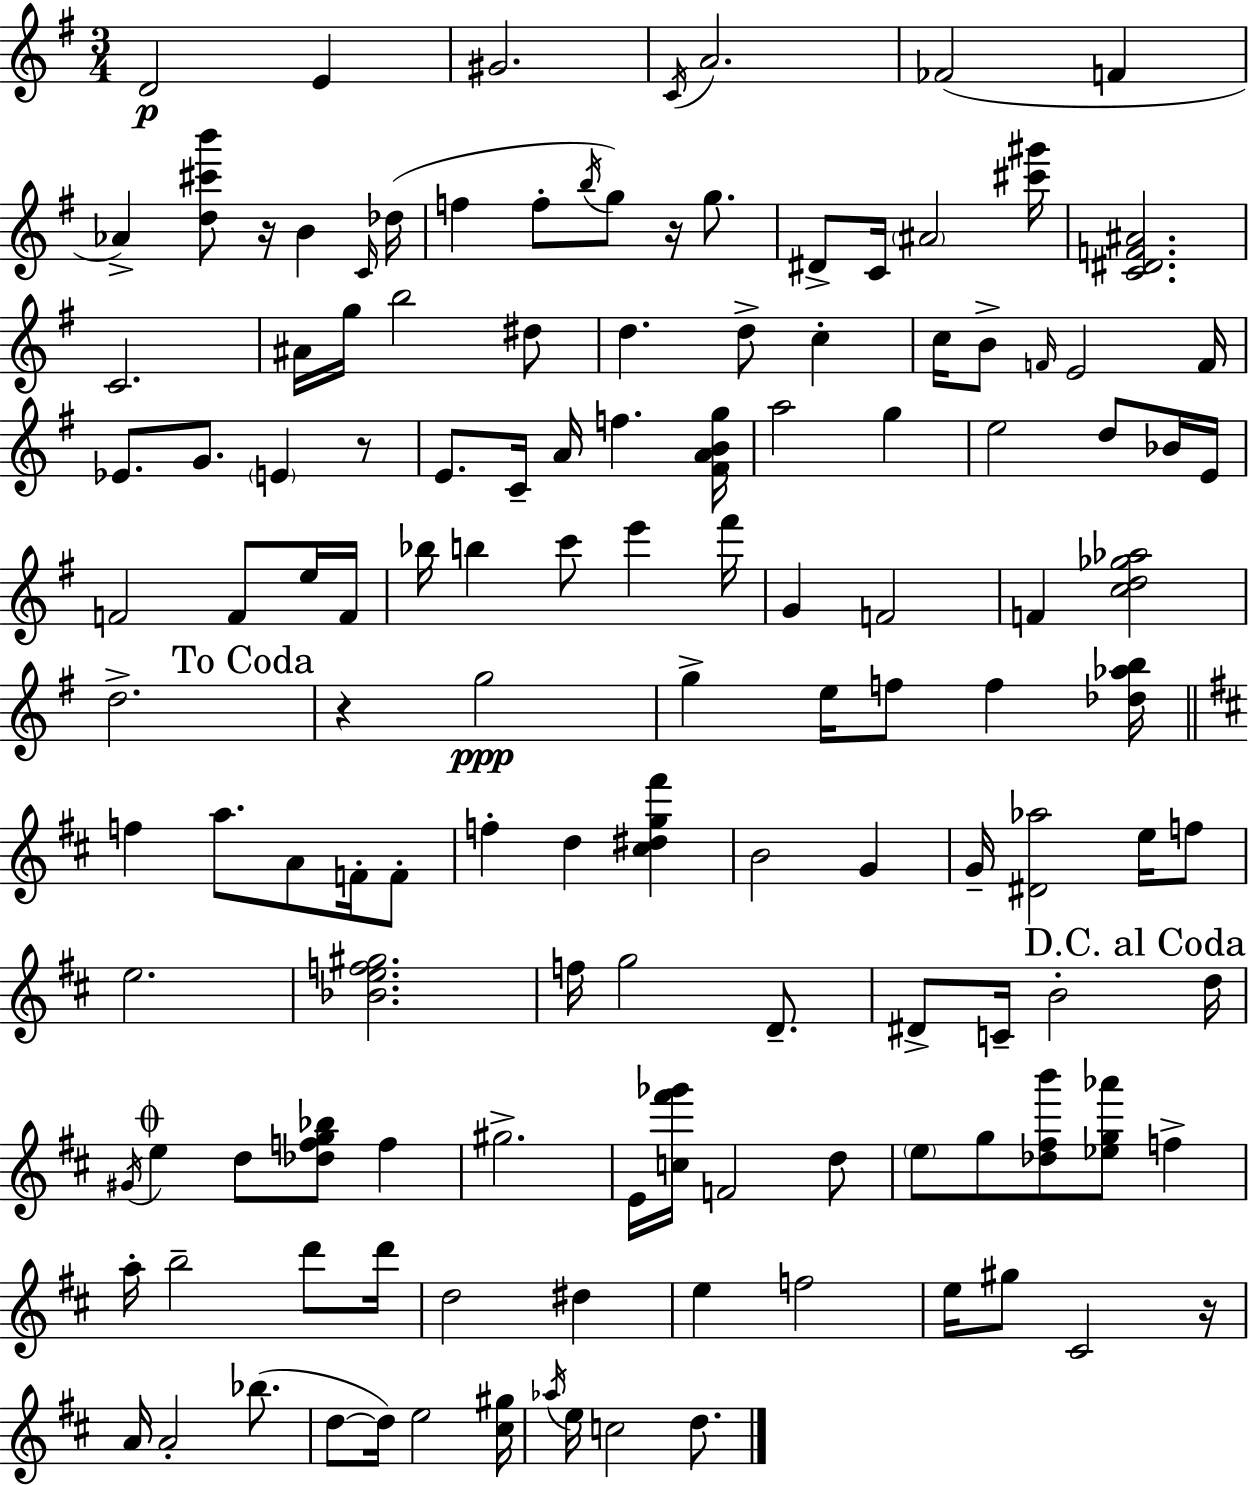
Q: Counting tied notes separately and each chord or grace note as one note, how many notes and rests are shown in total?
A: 134